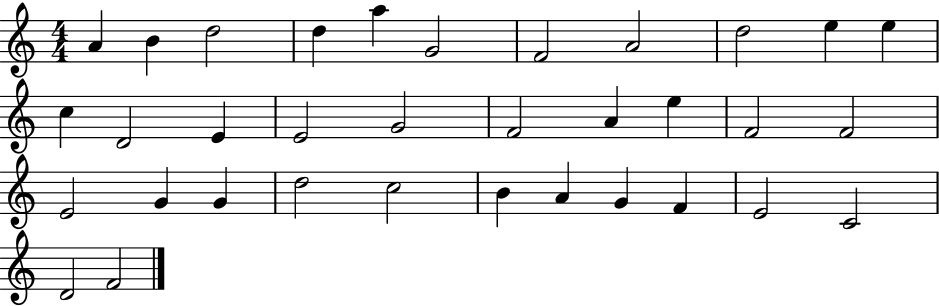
A4/q B4/q D5/h D5/q A5/q G4/h F4/h A4/h D5/h E5/q E5/q C5/q D4/h E4/q E4/h G4/h F4/h A4/q E5/q F4/h F4/h E4/h G4/q G4/q D5/h C5/h B4/q A4/q G4/q F4/q E4/h C4/h D4/h F4/h